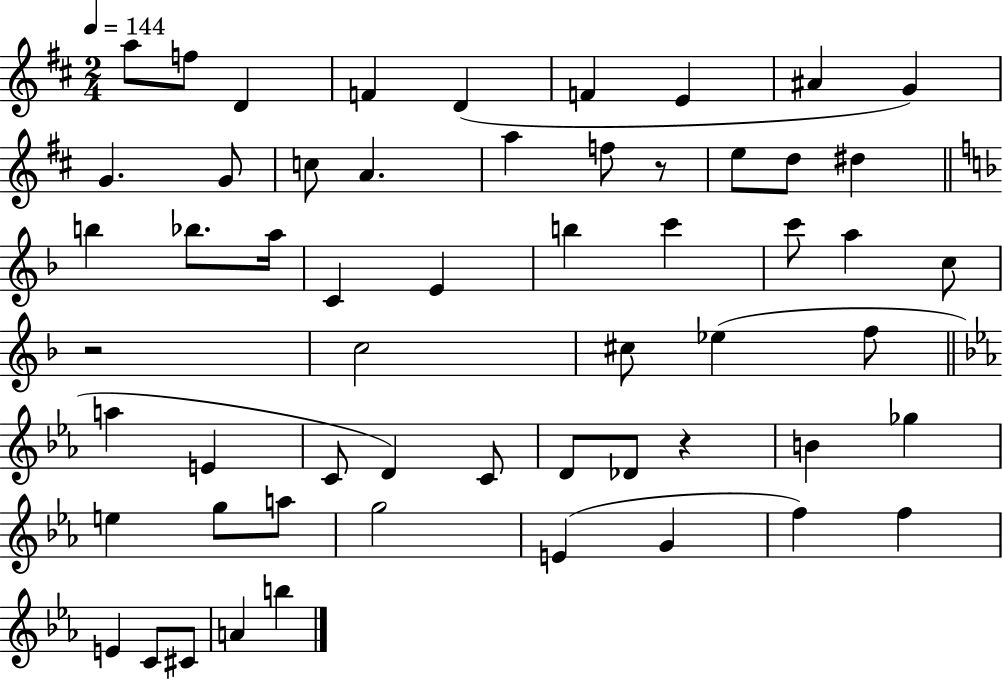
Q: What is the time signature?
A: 2/4